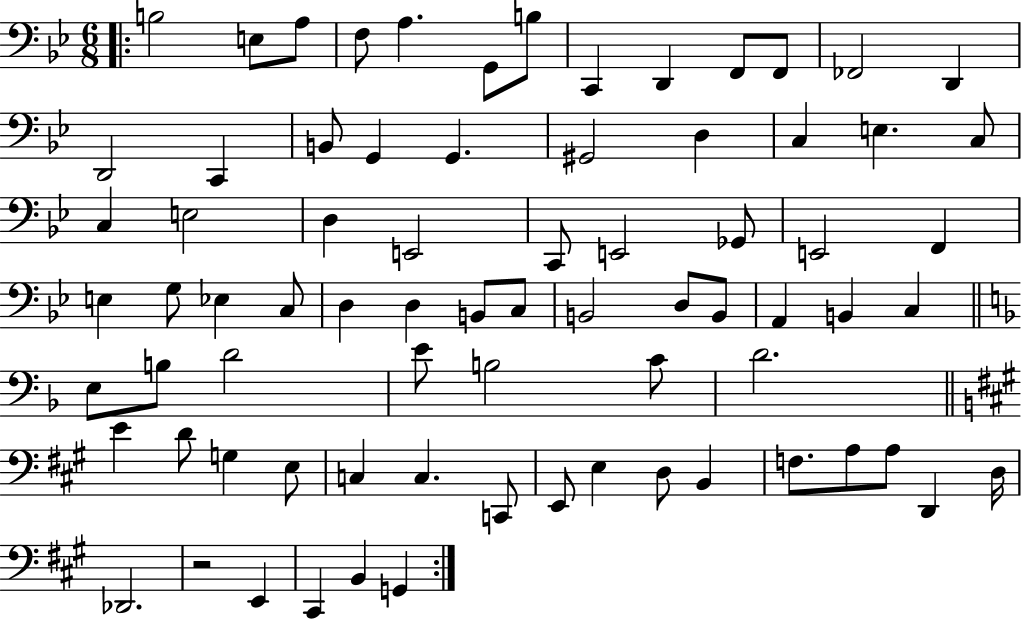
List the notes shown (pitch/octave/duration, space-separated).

B3/h E3/e A3/e F3/e A3/q. G2/e B3/e C2/q D2/q F2/e F2/e Fb2/h D2/q D2/h C2/q B2/e G2/q G2/q. G#2/h D3/q C3/q E3/q. C3/e C3/q E3/h D3/q E2/h C2/e E2/h Gb2/e E2/h F2/q E3/q G3/e Eb3/q C3/e D3/q D3/q B2/e C3/e B2/h D3/e B2/e A2/q B2/q C3/q E3/e B3/e D4/h E4/e B3/h C4/e D4/h. E4/q D4/e G3/q E3/e C3/q C3/q. C2/e E2/e E3/q D3/e B2/q F3/e. A3/e A3/e D2/q D3/s Db2/h. R/h E2/q C#2/q B2/q G2/q